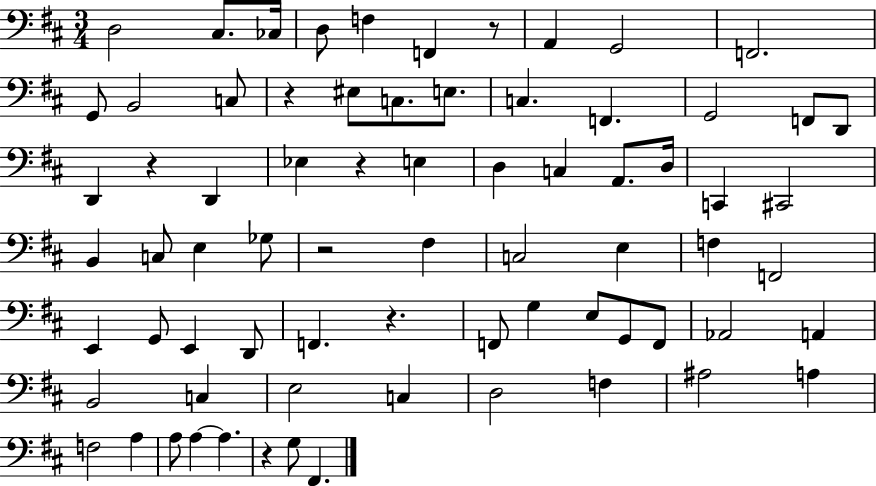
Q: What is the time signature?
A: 3/4